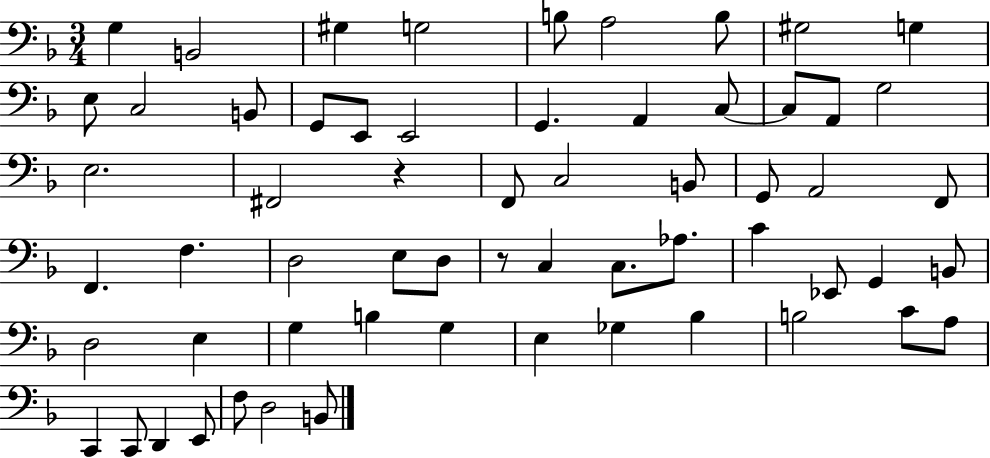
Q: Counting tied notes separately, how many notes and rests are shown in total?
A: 61